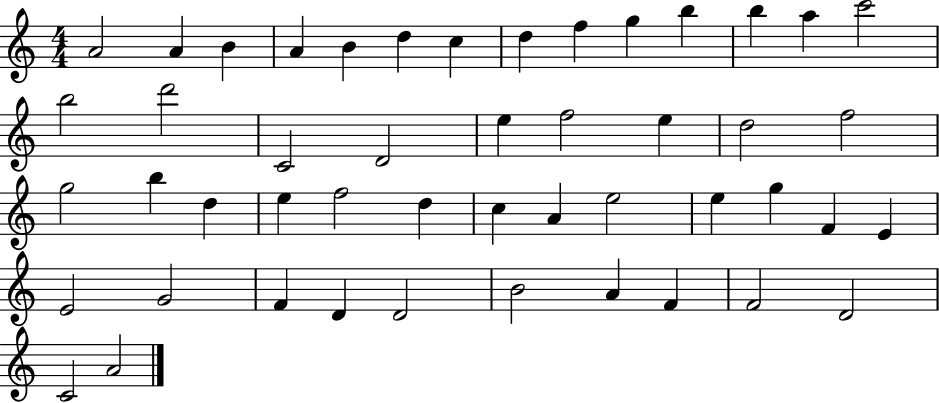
{
  \clef treble
  \numericTimeSignature
  \time 4/4
  \key c \major
  a'2 a'4 b'4 | a'4 b'4 d''4 c''4 | d''4 f''4 g''4 b''4 | b''4 a''4 c'''2 | \break b''2 d'''2 | c'2 d'2 | e''4 f''2 e''4 | d''2 f''2 | \break g''2 b''4 d''4 | e''4 f''2 d''4 | c''4 a'4 e''2 | e''4 g''4 f'4 e'4 | \break e'2 g'2 | f'4 d'4 d'2 | b'2 a'4 f'4 | f'2 d'2 | \break c'2 a'2 | \bar "|."
}